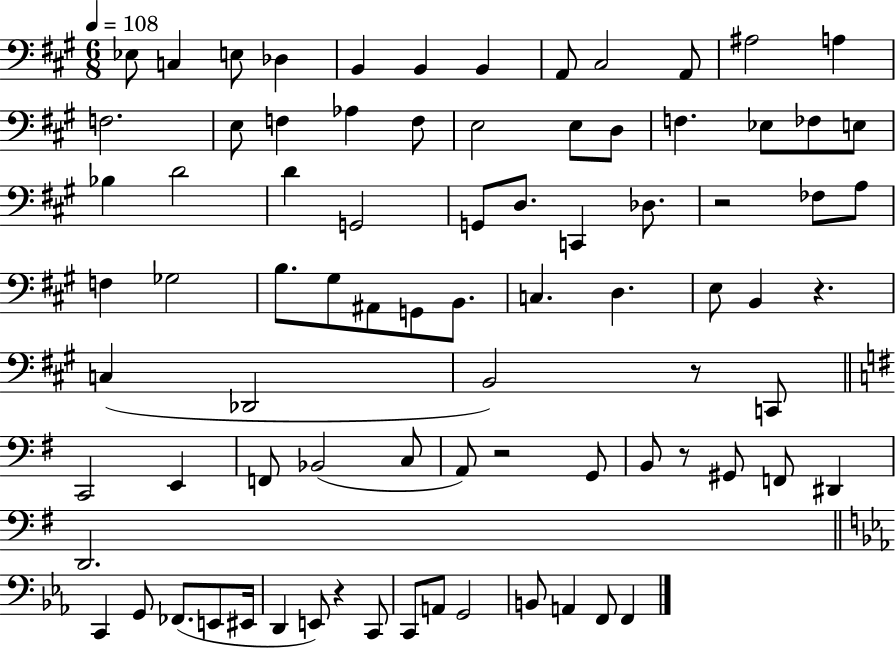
X:1
T:
M:6/8
L:1/8
Q:1/4=108
K:A clef=bass
_E, =C,2 =E, _D,2 | B,,2 B,,2 B,,2 | A,, C,4 A,, | ^A,4 =A,2 |
=F,6 | E, =F,2 _A,2 =F, | E,4 E, D, | =F,3 _E, _F, =E, |
_B,2 D4 | D2 =G,,4 | =G,, D,3/2 =C,,2 _D,3/2 | z4 _F, A, |
=F,2 _G,4 | B,3/2 G, ^A,, =G,, B,,3/2 | =C,3 D,3 | E, B,,2 z3 |
(=C,2 _D,,4 | B,,4) z =C,, ||
K:Em clef=bass
C,,4 E,,2 | =F,, (_B,,4 C, | A,,) z4 G,, | B,, z ^G,, =F,, ^D,,2 |
D,,6 ||
K:Eb clef=bass
C,,2 G,, (_F,,3/2 =E,, ^E,,/2 | D,,2 =E,,) z2 C,, | C,, =A,, G,,4 | =B,, =A,,2 F,, F,,2 |]